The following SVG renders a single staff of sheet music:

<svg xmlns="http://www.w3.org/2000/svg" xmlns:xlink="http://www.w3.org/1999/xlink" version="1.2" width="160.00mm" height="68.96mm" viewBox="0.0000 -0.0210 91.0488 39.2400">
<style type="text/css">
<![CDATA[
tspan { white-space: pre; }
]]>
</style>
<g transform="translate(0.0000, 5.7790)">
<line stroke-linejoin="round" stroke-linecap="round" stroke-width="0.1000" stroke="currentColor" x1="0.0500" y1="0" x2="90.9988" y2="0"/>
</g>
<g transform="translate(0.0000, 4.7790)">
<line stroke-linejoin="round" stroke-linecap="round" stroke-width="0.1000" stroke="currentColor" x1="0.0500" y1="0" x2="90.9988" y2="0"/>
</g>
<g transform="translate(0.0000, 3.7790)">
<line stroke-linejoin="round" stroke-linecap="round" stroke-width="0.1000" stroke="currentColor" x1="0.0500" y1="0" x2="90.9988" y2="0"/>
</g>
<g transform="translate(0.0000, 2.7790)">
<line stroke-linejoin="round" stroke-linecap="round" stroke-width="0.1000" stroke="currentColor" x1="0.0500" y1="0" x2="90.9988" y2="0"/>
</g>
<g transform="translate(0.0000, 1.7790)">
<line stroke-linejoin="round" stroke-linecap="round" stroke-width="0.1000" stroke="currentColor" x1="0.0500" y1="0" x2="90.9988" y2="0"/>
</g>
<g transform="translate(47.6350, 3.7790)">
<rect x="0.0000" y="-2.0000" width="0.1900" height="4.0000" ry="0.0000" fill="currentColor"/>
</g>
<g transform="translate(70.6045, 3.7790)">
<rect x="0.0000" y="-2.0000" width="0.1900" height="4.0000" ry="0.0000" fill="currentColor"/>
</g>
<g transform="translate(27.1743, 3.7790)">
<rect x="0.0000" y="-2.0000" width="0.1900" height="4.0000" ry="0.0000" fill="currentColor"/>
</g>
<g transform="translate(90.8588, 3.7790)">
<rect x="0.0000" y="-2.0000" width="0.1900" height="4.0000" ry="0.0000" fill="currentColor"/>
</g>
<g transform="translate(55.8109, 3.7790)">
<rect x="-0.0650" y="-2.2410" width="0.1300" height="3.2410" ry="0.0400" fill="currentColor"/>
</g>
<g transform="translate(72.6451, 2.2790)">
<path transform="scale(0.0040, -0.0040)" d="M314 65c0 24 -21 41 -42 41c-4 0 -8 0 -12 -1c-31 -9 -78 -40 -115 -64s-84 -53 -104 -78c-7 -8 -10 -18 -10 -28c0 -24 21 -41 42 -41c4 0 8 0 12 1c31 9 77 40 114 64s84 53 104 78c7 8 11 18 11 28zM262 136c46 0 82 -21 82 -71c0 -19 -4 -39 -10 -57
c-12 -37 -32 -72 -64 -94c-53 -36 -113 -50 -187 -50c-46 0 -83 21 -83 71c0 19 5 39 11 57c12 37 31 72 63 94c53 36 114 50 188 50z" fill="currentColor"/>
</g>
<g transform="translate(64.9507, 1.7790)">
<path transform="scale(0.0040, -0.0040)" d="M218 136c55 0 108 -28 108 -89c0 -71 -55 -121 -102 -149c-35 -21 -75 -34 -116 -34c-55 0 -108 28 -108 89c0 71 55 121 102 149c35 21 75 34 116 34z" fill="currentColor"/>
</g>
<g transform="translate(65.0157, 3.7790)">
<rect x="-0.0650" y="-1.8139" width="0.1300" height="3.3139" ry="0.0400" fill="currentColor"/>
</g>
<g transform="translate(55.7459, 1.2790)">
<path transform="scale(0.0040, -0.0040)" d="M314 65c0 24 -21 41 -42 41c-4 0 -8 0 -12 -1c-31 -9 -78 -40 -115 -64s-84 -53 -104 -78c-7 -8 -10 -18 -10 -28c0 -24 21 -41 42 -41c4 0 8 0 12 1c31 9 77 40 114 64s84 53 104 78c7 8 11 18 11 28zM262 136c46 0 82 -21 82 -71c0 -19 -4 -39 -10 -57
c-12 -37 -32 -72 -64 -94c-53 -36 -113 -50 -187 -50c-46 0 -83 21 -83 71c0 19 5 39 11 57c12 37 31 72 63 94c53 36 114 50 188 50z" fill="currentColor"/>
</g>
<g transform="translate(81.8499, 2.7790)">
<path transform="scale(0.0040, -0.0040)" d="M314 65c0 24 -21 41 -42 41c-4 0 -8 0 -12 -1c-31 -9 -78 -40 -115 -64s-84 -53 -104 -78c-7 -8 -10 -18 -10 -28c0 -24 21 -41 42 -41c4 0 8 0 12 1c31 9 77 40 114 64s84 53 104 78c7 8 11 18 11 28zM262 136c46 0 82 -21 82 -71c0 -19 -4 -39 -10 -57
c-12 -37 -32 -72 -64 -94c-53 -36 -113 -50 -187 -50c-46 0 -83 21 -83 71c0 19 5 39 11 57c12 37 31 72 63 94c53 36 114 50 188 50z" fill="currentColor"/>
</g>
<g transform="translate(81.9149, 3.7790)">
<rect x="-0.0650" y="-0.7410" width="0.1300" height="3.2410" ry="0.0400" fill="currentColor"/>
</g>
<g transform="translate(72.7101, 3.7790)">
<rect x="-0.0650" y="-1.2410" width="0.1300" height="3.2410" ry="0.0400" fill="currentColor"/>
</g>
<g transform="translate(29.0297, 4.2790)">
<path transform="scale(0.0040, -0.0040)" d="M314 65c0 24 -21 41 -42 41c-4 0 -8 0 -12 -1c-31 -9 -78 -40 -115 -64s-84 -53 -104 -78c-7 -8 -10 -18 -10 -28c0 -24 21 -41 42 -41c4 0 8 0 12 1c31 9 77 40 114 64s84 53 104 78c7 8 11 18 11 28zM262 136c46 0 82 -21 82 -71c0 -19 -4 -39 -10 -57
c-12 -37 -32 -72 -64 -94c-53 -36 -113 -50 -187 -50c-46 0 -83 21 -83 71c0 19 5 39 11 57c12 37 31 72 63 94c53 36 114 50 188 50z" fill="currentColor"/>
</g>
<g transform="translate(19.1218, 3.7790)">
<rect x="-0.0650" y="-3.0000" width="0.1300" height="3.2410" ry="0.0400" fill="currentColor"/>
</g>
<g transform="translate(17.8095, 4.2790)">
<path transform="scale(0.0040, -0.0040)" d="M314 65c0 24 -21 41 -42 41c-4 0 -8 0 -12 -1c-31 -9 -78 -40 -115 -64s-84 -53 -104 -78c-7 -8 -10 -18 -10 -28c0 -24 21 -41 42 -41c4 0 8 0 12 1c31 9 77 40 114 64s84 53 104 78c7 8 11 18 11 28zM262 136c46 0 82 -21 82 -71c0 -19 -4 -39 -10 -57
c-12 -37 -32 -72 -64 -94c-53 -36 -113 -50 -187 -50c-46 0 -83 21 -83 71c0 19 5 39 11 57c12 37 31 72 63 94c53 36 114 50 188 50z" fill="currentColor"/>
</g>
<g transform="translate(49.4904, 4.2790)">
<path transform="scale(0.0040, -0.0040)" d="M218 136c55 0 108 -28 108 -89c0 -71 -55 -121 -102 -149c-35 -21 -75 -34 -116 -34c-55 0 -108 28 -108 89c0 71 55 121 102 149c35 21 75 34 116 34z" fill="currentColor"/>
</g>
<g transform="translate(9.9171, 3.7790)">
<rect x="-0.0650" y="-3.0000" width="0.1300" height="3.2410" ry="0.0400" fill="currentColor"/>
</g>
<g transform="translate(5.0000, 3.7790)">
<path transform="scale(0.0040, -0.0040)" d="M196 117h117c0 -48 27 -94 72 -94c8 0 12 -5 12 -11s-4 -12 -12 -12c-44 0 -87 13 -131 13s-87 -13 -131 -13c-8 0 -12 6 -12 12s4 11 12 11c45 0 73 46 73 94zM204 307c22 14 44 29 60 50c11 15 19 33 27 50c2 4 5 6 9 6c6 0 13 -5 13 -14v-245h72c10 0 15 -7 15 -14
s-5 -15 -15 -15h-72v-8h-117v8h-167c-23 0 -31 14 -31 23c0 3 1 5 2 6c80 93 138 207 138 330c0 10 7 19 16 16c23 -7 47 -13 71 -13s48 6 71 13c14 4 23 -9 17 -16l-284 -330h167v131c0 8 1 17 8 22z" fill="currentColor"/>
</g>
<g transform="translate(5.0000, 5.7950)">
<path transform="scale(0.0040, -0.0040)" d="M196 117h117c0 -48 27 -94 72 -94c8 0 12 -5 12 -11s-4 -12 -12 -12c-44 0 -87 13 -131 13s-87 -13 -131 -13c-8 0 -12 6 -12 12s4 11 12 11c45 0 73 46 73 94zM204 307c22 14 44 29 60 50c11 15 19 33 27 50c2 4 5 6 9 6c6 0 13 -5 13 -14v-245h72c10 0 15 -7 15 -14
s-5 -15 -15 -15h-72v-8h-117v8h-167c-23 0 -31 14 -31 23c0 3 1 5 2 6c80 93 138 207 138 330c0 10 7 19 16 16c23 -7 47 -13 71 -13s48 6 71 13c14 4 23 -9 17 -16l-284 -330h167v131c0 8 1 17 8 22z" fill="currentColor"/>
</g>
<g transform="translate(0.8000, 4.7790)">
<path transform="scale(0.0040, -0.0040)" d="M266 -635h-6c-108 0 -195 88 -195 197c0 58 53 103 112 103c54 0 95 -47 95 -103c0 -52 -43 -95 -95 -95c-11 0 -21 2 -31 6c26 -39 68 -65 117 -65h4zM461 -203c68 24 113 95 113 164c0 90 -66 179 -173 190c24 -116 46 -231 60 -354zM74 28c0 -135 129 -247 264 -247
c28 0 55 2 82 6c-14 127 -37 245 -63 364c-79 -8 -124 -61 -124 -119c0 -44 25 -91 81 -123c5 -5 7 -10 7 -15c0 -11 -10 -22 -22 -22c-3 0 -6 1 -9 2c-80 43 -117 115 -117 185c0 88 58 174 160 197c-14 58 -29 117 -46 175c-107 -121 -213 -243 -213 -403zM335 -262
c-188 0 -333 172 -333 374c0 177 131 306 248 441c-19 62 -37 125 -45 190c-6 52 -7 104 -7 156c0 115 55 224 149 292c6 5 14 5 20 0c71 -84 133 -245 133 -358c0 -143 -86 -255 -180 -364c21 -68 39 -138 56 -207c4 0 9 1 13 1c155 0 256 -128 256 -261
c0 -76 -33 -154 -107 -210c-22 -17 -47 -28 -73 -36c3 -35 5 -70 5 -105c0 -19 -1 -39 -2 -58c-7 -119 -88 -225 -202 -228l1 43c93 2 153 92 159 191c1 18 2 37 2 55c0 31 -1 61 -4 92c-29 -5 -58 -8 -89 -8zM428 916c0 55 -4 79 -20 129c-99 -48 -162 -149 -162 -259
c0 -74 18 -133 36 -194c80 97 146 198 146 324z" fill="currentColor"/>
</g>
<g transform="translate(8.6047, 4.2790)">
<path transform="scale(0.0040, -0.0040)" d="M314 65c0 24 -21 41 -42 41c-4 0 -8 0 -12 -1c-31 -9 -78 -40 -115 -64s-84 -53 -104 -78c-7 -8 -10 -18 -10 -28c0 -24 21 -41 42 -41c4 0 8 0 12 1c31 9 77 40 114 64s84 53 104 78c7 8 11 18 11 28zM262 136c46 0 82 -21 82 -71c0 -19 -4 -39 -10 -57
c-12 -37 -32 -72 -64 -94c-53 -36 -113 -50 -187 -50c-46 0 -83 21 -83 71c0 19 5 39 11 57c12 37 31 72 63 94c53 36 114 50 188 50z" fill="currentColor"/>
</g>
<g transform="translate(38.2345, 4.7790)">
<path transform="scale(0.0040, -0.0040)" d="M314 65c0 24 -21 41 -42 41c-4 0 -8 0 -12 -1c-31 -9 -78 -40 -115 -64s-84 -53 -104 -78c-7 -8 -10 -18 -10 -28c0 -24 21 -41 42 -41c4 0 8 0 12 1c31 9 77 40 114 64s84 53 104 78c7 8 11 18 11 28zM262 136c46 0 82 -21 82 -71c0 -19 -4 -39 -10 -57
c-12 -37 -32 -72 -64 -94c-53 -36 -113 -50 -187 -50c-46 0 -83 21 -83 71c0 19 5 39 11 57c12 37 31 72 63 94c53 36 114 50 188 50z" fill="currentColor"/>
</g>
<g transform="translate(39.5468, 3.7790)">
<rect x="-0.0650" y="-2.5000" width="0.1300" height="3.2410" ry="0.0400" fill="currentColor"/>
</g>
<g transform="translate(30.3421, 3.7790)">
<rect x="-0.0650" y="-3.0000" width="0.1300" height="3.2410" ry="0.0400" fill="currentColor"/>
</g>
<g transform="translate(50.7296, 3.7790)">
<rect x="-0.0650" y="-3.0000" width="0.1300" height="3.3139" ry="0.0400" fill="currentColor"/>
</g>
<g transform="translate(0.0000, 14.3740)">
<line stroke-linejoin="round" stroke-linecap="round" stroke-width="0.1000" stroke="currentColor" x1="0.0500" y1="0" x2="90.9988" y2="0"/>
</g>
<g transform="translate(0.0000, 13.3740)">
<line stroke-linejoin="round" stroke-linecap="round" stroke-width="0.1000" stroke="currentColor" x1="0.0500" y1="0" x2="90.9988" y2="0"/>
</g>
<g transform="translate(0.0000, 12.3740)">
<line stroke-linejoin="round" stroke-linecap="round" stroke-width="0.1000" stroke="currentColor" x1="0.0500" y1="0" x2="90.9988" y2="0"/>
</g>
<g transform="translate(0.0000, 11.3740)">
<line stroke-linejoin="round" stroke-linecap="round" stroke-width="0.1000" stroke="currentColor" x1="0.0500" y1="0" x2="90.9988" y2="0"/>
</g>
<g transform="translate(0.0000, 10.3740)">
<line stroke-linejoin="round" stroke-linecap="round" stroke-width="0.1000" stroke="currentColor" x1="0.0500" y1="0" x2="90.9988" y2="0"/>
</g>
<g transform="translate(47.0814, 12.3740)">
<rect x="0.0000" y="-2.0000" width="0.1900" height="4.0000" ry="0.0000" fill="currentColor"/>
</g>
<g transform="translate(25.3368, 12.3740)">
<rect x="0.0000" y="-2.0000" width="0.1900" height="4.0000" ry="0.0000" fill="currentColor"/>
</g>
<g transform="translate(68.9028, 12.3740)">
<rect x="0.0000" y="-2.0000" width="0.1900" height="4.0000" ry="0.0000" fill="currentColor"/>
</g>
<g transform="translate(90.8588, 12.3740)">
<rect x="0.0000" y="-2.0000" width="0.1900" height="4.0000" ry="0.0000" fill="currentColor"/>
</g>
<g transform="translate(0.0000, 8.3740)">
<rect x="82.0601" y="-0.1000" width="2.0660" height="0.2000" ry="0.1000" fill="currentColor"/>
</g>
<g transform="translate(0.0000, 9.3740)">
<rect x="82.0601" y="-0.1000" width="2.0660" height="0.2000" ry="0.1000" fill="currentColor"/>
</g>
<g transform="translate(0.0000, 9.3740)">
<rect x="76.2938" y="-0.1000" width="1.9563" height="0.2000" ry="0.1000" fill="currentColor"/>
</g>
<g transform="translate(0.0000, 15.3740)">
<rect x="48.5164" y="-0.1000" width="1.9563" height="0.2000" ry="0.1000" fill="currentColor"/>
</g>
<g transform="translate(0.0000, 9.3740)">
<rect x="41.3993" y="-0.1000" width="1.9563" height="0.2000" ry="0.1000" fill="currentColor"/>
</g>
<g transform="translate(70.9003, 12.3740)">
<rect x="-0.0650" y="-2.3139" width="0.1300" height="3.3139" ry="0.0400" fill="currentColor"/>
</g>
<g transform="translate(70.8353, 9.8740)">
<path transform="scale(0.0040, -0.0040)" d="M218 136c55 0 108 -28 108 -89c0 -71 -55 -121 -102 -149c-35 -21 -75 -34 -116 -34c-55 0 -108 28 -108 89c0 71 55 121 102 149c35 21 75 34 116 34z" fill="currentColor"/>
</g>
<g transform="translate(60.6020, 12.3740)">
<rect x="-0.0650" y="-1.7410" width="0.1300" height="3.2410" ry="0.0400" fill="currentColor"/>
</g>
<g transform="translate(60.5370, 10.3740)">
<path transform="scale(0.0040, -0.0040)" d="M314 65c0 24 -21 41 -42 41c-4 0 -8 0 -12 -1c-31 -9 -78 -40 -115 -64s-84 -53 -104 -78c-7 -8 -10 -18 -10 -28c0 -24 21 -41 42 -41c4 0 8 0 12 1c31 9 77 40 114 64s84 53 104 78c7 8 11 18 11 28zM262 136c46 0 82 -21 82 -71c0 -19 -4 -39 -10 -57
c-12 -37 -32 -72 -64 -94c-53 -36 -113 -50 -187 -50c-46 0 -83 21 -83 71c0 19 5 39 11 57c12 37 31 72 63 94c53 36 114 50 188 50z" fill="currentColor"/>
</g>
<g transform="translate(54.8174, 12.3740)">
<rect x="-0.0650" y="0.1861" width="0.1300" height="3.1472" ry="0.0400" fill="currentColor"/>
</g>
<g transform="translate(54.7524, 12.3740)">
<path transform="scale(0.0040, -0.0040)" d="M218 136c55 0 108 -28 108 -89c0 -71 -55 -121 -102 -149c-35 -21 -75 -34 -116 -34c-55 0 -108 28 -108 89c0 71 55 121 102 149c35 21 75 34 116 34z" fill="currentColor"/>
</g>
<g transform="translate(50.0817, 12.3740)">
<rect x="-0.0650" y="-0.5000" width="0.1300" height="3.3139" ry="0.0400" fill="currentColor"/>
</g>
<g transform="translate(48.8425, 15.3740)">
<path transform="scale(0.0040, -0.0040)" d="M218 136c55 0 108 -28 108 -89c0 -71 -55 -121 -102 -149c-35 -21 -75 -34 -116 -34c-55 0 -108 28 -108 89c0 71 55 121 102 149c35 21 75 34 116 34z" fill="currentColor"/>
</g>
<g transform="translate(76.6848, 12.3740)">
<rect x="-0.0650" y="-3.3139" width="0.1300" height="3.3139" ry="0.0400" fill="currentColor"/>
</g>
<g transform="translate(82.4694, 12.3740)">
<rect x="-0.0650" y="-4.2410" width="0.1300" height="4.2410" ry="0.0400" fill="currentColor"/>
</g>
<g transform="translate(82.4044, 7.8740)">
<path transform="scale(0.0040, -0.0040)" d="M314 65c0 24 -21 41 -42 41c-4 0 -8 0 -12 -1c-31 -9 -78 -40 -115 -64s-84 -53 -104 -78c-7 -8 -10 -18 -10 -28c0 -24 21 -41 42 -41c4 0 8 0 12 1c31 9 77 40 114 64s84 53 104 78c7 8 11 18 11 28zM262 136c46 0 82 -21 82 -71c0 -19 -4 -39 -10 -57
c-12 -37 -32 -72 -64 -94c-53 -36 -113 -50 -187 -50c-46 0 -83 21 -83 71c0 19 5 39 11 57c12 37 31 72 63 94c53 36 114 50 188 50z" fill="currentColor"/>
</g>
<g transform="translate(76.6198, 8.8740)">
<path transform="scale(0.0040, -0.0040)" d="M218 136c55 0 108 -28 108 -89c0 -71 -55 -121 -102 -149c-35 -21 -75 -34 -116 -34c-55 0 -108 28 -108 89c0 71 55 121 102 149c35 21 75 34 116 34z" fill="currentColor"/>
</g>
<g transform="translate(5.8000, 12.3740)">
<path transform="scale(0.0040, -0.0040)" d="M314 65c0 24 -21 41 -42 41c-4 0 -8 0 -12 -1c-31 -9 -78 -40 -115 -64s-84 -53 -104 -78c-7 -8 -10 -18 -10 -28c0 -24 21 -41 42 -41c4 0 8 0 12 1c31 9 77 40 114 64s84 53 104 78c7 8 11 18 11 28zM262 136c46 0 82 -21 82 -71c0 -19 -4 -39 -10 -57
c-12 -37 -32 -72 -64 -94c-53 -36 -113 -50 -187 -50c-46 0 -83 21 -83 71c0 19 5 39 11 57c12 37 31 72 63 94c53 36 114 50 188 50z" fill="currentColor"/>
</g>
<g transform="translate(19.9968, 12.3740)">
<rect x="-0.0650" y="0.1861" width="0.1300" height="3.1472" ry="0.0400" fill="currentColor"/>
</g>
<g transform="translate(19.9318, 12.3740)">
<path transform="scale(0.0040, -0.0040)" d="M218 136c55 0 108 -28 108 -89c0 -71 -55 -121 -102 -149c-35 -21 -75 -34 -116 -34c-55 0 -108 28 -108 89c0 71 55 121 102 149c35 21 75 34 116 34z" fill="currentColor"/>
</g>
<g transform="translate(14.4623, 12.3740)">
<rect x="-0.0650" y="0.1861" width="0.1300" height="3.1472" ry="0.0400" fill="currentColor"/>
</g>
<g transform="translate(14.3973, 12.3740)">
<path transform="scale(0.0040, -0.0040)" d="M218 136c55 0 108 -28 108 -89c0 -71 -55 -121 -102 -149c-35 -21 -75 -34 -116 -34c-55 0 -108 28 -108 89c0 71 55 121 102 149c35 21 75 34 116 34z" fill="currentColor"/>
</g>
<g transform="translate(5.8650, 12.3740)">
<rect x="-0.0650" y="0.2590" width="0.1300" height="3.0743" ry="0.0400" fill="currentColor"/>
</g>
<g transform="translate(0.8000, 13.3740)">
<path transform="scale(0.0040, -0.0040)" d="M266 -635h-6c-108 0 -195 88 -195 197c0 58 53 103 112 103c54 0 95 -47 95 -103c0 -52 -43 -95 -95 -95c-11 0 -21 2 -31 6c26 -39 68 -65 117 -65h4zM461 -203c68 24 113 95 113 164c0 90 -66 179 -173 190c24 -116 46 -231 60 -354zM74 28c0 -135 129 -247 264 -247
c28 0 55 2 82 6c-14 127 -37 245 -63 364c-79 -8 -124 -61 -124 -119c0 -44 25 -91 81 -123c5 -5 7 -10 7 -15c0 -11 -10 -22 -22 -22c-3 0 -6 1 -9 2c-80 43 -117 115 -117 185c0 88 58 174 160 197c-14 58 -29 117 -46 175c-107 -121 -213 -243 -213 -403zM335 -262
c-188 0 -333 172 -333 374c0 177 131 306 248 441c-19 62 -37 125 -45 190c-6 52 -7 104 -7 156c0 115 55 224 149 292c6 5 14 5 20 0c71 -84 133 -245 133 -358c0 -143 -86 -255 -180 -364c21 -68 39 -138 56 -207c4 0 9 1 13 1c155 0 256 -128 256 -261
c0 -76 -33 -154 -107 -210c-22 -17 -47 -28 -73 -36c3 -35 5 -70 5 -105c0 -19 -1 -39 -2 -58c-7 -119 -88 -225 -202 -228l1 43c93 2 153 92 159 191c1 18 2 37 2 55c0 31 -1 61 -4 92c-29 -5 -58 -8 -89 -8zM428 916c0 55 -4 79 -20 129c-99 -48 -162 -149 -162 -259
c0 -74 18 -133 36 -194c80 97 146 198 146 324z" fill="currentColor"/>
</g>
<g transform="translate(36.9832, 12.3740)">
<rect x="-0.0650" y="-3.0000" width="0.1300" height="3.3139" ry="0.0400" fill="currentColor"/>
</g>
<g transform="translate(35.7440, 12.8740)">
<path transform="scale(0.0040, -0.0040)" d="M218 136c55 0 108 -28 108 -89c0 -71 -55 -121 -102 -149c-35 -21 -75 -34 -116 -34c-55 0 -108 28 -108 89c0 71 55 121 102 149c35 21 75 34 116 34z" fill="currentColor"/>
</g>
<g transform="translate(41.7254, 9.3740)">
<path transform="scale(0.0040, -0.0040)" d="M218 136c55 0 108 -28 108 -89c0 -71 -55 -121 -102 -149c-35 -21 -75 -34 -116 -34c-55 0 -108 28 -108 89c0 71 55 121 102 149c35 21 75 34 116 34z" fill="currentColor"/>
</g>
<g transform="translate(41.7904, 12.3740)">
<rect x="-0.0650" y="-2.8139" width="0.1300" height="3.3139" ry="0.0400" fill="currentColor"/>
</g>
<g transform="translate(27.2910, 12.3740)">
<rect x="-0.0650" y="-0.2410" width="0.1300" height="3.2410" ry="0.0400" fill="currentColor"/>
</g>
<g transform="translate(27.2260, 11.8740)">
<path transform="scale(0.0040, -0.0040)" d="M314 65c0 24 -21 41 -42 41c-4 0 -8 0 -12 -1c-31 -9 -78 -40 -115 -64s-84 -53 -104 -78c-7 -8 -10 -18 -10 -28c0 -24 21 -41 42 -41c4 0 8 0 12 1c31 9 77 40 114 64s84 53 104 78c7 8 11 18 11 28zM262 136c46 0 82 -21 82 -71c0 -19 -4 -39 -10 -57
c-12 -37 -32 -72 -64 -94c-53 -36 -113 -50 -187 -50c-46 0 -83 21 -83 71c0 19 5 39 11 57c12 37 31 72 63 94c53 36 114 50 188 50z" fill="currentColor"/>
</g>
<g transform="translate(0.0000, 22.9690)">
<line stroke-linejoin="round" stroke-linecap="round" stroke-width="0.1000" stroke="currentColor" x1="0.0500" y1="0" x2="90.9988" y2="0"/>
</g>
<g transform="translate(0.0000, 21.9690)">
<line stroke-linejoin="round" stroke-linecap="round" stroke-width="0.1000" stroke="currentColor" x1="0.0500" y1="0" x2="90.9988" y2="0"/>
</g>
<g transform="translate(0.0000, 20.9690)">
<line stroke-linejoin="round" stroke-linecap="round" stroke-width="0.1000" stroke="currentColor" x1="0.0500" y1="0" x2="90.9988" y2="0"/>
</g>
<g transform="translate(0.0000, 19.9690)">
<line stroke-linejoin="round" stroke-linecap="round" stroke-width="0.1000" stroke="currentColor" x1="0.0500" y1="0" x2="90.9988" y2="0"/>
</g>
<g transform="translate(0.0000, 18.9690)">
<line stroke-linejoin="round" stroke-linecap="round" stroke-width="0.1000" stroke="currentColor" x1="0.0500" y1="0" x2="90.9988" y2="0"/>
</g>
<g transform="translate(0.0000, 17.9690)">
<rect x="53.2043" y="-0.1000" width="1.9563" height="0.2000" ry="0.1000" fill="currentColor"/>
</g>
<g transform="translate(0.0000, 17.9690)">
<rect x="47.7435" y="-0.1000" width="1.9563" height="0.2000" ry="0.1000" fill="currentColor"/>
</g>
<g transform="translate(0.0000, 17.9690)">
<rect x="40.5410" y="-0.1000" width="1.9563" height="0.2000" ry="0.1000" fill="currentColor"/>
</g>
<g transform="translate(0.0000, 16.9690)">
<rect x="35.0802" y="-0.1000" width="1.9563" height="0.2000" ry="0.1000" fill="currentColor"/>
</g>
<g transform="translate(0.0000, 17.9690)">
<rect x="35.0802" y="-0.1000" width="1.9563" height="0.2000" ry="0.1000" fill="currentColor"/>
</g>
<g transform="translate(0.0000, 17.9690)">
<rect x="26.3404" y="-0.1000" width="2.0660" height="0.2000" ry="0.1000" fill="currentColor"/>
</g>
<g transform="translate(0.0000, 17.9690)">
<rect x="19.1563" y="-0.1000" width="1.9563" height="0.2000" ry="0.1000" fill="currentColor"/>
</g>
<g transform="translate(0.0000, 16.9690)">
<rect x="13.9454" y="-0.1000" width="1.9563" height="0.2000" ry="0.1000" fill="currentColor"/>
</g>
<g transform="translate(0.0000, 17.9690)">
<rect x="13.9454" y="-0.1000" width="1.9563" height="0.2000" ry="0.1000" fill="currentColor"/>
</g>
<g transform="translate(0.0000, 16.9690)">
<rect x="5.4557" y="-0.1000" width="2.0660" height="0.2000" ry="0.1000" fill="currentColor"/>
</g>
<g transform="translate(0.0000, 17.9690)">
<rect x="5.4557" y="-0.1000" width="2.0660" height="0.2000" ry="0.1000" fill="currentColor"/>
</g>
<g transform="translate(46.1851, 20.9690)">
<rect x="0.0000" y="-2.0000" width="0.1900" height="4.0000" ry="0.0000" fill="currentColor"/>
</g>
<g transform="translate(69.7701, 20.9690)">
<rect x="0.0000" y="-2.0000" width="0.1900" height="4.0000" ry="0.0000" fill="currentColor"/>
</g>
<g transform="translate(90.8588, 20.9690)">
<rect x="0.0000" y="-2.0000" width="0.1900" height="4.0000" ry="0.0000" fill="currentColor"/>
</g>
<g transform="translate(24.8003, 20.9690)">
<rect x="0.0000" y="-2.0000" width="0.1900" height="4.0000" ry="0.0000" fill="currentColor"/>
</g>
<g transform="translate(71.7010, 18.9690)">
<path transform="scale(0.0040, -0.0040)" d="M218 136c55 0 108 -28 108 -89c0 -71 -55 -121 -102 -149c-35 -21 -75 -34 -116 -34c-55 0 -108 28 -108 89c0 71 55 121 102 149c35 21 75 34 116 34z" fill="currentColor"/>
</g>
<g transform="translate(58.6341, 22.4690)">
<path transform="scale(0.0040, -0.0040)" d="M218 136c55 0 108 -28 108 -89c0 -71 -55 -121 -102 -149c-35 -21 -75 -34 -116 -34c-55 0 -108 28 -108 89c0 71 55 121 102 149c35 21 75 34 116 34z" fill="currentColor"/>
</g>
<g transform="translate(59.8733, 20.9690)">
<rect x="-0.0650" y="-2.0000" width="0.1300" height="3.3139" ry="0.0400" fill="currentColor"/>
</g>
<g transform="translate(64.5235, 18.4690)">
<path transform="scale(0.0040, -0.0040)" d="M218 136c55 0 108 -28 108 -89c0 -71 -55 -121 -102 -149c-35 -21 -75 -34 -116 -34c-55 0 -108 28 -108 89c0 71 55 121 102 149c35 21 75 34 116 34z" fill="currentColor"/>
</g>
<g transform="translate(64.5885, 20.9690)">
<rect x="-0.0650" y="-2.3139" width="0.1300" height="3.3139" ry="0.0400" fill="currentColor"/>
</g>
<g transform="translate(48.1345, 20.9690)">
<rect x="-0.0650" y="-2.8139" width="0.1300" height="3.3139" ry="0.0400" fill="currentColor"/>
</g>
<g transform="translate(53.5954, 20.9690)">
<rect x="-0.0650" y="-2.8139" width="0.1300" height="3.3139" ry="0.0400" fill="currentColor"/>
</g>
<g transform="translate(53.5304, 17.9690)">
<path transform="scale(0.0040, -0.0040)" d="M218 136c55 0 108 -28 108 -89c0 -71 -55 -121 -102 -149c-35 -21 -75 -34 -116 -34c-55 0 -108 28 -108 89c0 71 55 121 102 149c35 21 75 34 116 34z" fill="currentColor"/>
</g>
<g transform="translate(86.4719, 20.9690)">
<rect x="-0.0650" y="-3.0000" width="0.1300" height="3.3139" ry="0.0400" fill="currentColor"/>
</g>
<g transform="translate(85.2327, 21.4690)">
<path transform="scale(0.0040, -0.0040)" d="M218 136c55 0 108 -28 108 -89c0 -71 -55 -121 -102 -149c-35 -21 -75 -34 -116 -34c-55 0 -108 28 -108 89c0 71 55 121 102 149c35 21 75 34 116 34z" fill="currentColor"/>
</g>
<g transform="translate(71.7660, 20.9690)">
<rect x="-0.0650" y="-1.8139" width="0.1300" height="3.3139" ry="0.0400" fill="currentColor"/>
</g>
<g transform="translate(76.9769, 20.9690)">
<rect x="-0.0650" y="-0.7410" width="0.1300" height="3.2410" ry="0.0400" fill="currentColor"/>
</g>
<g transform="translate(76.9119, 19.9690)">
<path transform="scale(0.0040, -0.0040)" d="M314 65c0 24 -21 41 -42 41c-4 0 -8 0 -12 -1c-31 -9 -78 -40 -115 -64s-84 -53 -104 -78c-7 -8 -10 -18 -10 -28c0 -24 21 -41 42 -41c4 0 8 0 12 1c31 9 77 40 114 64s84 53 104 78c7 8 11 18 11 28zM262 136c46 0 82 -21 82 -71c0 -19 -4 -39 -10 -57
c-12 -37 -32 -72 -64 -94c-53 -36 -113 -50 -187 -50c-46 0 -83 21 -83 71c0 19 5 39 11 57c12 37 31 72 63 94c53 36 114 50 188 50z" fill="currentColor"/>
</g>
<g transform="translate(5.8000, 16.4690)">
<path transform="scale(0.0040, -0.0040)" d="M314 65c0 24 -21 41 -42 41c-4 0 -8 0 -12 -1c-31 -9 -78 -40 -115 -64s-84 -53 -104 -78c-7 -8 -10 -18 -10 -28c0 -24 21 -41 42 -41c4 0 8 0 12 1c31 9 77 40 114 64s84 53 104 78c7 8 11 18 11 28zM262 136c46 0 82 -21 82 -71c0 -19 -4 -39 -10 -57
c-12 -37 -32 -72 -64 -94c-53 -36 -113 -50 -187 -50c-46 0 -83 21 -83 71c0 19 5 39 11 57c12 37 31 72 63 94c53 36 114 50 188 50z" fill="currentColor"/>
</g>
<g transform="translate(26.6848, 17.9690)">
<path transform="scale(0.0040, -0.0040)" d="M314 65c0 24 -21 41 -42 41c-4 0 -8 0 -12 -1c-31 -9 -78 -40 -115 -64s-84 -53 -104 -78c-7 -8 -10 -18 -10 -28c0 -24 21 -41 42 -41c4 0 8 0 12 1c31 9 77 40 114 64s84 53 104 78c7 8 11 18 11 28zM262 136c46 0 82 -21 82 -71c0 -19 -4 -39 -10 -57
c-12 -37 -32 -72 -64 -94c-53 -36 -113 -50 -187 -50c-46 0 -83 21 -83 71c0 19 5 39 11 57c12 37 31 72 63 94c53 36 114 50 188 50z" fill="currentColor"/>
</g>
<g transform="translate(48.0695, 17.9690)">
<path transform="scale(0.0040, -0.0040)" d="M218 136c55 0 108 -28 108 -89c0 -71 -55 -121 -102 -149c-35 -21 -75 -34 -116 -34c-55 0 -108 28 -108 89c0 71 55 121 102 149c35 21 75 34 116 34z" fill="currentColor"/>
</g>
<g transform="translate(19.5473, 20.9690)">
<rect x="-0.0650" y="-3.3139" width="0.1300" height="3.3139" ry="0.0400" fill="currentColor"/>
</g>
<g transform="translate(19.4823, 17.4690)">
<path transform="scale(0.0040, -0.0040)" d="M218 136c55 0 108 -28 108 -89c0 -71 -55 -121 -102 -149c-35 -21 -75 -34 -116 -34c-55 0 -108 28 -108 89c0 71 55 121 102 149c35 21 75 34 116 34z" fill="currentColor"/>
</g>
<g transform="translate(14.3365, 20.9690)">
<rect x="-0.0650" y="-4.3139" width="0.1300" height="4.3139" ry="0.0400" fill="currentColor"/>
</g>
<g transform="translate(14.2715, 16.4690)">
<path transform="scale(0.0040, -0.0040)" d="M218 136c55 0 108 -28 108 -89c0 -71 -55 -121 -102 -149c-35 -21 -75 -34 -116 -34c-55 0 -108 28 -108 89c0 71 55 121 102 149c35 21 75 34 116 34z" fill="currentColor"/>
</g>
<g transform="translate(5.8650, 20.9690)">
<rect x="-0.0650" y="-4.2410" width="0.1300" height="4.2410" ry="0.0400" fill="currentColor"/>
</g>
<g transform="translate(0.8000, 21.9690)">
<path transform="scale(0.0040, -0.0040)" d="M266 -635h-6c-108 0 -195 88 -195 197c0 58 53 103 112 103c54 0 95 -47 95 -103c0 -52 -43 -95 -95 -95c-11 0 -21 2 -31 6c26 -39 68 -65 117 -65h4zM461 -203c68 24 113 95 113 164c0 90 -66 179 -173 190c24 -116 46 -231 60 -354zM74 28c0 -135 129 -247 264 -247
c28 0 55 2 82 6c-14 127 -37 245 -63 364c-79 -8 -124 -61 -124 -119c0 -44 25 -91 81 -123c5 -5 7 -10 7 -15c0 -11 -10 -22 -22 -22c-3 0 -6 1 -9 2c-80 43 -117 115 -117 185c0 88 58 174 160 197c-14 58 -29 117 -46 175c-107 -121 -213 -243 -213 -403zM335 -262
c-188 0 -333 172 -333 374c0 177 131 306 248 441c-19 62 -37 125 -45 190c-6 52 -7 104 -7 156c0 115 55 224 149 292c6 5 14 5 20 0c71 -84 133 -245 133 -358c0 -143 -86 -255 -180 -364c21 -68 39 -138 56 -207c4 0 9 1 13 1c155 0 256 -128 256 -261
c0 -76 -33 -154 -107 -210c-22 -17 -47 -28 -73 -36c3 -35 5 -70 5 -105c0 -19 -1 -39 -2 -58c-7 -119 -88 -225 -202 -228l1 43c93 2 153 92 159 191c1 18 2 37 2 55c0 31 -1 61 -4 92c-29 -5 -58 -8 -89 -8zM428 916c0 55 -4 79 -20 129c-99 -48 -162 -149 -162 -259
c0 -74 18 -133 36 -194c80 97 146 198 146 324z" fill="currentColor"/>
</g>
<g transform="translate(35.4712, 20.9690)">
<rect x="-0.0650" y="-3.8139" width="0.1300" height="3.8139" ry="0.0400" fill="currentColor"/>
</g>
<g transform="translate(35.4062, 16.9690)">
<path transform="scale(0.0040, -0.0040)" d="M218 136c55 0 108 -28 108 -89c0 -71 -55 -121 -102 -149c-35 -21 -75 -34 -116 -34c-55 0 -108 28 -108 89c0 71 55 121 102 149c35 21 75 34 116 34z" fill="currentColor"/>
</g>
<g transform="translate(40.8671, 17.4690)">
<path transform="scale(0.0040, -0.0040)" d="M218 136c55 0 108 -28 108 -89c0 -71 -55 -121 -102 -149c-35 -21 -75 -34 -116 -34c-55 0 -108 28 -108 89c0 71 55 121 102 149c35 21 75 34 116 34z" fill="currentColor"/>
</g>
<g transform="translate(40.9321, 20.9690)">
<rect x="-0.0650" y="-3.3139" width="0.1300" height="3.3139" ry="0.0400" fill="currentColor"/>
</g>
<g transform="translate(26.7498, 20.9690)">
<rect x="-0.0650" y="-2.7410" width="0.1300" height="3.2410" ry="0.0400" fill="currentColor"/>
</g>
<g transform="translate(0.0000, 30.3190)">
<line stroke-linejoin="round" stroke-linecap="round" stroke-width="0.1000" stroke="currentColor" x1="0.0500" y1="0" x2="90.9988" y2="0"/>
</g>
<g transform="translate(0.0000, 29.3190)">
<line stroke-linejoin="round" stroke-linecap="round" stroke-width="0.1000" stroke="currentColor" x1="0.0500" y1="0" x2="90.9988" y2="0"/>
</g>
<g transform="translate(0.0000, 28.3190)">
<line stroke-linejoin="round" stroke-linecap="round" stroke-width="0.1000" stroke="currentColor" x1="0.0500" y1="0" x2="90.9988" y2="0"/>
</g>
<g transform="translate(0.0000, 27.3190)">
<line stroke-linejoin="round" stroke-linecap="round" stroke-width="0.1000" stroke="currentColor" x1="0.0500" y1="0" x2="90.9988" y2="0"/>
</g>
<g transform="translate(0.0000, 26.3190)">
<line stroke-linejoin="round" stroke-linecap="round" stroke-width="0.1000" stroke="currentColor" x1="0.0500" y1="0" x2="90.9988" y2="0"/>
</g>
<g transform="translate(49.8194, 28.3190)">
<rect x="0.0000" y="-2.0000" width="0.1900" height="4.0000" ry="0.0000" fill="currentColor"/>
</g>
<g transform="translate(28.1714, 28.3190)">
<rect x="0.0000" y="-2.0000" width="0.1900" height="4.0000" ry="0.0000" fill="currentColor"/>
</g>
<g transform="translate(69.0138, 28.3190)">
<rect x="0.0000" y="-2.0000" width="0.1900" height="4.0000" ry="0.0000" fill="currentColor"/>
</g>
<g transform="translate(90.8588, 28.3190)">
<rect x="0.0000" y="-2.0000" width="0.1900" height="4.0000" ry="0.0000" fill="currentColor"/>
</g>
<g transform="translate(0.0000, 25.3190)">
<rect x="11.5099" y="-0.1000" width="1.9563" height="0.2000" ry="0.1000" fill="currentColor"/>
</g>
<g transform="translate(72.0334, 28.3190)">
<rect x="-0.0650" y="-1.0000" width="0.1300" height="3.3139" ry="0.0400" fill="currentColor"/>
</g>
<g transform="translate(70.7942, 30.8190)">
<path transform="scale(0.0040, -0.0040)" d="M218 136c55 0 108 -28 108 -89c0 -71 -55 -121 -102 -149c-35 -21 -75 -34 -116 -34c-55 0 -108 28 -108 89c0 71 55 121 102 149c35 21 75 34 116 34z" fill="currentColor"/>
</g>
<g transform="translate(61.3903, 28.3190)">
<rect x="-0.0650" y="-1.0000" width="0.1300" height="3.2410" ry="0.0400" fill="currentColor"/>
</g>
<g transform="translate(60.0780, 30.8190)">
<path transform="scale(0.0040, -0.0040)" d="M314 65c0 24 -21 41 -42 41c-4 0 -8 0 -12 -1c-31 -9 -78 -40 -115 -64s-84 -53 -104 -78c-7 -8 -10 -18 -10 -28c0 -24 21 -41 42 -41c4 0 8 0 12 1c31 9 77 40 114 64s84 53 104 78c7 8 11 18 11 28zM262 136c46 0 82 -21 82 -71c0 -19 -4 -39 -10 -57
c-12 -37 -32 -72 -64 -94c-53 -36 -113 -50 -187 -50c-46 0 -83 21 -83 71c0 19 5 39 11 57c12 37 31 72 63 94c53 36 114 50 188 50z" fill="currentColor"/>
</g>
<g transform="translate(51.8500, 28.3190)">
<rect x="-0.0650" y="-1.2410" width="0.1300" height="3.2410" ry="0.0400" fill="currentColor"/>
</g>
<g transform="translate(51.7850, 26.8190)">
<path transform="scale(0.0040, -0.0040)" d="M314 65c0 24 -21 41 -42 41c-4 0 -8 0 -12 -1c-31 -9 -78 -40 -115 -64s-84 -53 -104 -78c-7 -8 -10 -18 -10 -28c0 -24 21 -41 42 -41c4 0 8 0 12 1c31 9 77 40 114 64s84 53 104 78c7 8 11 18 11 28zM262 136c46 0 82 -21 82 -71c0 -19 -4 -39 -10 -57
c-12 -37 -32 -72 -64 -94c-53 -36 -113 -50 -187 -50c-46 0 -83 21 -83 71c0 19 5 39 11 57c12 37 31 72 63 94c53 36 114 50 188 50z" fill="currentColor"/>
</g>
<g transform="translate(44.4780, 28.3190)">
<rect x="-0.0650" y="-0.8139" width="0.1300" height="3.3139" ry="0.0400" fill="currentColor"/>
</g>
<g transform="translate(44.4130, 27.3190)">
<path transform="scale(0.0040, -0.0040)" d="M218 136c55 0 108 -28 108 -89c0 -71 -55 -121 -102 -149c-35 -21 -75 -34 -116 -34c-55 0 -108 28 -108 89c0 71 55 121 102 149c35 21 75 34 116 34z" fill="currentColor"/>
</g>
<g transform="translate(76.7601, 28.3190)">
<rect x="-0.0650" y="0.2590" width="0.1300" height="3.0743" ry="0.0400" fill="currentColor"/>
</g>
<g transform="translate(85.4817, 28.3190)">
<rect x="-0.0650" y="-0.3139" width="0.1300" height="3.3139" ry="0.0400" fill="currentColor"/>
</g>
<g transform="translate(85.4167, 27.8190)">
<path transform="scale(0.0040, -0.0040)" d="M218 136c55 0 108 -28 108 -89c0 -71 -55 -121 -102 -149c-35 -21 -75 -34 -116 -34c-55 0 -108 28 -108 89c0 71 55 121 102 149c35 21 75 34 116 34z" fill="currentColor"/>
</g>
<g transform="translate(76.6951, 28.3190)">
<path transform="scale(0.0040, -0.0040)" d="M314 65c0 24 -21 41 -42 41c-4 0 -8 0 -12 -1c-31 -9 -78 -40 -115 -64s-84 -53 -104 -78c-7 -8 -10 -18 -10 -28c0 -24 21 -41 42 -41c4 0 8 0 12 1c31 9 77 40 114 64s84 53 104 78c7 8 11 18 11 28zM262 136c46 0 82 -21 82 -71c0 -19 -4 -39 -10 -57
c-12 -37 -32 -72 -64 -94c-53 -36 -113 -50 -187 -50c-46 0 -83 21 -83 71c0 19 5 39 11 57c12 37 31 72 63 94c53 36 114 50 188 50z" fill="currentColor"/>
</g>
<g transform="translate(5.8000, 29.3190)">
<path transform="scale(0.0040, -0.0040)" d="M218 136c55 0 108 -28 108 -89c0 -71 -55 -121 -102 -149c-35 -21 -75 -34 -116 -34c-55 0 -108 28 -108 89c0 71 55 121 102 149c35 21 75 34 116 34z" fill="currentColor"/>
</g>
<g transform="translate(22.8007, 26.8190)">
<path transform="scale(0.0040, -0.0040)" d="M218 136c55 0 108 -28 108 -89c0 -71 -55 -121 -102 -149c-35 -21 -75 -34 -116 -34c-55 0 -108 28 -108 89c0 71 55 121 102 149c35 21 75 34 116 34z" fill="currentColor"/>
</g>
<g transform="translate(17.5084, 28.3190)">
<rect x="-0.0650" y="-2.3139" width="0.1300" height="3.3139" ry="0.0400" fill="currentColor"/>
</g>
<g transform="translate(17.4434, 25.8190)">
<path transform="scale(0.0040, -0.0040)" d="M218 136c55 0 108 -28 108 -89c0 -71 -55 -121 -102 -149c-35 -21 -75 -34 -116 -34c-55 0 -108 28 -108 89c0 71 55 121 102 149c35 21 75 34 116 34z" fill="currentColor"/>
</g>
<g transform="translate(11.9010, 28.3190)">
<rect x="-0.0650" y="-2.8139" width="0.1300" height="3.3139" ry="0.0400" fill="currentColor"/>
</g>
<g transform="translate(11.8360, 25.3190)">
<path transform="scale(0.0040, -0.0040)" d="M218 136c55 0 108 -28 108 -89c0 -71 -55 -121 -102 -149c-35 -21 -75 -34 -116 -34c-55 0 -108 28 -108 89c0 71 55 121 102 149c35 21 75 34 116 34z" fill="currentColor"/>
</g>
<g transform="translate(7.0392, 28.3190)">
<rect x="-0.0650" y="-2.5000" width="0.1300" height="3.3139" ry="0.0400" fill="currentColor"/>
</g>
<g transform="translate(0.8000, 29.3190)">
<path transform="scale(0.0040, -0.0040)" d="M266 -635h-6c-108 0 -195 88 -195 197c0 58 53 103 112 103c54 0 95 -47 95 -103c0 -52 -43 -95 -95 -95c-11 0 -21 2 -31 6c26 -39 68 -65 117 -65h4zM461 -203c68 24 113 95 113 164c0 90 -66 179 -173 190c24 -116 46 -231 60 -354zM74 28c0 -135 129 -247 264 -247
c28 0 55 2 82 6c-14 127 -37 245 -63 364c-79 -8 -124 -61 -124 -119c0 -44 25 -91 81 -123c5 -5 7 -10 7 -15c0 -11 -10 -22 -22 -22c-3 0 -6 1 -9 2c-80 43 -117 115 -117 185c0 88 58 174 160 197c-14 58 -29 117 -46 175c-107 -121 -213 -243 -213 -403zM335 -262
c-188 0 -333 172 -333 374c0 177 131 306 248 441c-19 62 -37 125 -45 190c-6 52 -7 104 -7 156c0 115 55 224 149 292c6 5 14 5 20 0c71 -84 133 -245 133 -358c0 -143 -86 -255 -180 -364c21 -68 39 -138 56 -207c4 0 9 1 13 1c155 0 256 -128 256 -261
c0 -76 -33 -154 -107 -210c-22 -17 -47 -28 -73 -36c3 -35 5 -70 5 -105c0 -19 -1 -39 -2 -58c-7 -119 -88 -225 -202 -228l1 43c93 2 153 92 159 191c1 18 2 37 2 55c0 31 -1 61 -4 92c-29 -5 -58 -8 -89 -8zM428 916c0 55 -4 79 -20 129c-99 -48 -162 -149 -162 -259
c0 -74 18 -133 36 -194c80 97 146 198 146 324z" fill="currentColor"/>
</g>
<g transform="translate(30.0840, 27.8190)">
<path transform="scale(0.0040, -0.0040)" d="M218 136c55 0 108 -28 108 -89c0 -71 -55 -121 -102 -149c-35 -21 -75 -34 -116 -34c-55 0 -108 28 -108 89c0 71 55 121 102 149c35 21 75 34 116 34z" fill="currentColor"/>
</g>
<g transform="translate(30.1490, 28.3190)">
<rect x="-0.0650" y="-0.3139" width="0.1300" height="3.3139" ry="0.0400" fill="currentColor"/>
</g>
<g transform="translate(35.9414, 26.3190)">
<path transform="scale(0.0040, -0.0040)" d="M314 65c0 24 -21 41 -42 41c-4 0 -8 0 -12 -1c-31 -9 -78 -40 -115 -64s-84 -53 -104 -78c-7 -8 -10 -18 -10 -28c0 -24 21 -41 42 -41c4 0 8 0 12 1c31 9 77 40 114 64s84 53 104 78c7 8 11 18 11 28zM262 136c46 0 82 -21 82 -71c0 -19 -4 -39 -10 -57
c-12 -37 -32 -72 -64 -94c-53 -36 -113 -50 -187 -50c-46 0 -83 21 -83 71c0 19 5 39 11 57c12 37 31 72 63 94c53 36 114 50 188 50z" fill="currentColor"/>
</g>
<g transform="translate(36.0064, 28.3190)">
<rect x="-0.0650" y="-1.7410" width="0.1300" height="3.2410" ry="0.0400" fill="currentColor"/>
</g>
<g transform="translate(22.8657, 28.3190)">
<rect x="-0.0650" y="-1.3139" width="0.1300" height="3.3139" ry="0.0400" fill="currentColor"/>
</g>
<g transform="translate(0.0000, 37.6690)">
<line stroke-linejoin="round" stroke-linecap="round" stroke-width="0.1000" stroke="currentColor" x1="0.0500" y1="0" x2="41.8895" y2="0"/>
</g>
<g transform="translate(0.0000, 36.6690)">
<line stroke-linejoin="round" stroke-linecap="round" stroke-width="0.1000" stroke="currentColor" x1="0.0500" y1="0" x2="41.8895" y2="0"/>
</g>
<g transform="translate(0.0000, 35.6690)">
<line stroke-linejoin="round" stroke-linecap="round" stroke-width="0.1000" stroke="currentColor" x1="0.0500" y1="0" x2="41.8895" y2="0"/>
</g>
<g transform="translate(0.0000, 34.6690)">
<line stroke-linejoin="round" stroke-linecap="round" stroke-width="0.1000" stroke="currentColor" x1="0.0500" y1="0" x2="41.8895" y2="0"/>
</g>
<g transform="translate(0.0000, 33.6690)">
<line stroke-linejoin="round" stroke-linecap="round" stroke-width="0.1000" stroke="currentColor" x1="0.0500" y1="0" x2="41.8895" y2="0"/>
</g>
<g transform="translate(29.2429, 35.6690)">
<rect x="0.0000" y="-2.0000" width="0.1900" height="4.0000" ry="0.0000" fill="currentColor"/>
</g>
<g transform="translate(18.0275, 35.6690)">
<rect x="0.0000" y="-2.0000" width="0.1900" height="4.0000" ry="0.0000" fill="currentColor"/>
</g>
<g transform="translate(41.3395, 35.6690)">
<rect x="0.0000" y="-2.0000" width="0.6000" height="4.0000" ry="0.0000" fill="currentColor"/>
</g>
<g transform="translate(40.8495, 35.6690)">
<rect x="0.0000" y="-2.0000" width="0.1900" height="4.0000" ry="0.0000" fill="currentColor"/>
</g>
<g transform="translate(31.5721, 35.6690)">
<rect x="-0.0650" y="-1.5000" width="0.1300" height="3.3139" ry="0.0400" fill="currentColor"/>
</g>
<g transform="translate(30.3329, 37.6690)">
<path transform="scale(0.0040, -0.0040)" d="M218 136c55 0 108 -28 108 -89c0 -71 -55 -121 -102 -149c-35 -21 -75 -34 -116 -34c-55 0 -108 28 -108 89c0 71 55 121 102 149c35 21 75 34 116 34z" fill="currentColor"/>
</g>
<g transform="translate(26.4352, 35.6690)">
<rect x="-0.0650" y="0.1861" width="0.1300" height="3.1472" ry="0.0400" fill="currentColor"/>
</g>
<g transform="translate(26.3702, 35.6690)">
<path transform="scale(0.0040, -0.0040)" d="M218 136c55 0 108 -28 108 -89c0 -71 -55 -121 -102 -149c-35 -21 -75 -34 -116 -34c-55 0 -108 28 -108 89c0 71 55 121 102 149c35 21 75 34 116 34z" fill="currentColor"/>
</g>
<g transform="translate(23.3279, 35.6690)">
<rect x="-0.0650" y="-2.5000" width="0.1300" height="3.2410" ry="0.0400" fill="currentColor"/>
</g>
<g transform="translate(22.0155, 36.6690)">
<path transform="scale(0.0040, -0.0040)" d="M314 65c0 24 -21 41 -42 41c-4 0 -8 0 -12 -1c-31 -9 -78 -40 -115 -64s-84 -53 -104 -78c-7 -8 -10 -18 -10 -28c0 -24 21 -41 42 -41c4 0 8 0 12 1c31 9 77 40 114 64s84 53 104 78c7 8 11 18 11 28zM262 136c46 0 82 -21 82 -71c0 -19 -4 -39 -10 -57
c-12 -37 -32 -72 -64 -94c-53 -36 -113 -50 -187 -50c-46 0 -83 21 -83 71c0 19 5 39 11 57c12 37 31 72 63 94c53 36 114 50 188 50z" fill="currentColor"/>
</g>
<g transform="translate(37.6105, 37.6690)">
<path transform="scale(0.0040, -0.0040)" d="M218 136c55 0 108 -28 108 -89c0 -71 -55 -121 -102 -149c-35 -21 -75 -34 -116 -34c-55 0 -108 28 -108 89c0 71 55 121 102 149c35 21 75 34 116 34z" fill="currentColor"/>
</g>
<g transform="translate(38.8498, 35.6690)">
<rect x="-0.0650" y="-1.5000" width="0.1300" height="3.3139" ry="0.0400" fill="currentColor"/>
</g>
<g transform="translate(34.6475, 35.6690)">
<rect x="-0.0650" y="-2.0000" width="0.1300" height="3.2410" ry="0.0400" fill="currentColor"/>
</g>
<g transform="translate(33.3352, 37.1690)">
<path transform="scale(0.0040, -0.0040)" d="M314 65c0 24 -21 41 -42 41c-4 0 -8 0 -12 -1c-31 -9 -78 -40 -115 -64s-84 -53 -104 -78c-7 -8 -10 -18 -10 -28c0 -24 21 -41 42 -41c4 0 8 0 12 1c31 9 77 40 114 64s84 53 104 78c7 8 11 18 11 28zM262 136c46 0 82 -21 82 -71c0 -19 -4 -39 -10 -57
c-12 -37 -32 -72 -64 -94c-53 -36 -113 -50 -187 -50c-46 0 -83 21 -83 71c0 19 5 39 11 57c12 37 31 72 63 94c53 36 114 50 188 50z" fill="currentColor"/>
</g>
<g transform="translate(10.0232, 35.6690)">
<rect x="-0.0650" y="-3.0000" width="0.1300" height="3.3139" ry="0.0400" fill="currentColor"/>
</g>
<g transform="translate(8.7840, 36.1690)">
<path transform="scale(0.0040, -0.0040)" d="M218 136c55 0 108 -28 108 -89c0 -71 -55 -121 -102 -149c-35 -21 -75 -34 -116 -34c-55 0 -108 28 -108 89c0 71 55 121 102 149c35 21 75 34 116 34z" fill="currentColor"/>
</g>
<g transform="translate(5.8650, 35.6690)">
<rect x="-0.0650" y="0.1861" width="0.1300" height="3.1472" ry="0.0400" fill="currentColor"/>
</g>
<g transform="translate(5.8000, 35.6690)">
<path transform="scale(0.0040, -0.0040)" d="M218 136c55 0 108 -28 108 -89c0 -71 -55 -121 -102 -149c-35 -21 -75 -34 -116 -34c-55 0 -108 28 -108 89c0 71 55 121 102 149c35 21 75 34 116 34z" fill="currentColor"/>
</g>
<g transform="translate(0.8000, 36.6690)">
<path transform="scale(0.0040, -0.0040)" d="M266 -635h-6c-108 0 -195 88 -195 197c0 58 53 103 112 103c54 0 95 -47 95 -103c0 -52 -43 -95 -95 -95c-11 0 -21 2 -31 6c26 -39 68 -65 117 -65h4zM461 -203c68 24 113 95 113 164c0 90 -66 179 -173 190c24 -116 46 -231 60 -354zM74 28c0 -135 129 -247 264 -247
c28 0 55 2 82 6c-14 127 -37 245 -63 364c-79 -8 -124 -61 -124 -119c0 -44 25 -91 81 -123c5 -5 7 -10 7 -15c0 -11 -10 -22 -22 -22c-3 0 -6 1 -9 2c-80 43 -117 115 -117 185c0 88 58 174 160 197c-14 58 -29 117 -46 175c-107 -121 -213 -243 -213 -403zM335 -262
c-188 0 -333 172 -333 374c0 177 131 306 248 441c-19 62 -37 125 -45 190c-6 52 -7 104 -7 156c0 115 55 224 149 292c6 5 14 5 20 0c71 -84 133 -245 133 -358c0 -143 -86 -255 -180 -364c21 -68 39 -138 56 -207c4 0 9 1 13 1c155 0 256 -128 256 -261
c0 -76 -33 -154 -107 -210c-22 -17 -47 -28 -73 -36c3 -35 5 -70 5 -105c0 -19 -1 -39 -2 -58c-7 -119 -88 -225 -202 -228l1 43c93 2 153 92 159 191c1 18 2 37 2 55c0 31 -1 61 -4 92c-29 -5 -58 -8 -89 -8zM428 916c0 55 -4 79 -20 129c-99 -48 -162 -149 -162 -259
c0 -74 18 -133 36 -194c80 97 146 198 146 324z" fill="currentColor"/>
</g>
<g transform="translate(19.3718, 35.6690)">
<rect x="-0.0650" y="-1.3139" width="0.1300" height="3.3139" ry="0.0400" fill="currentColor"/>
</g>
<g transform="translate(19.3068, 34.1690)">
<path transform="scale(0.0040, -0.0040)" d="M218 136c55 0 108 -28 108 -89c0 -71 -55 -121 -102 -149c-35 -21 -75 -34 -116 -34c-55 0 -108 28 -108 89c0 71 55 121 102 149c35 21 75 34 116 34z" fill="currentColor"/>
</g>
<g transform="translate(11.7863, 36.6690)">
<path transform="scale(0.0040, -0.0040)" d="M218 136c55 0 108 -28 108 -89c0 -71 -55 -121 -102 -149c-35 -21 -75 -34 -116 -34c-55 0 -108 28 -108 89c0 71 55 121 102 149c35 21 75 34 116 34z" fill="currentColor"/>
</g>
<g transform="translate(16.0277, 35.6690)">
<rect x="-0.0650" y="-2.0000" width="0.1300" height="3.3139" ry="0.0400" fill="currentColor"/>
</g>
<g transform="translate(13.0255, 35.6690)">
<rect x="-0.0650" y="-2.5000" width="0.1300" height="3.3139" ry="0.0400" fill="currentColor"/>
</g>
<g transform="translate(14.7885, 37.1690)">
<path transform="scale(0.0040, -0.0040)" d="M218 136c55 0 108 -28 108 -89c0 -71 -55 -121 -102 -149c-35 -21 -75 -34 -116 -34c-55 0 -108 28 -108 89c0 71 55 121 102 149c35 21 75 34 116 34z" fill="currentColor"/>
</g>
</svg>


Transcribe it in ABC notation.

X:1
T:
M:4/4
L:1/8
K:C
A4 A4 | A4 G4 | A2 g4 f2 | e4 d4 |
B4 B2 B2 | c4 A2 a2 | C2 B2 f4 | g2 b2 d'4 |
d'4 d'2 b2 | a4 c'2 b2 | a2 a2 F2 g2 | f2 d4 A2 |
G2 a2 g2 e2 | c2 f4 d2 | e4 D4 | D2 B4 c2 |
B2 A2 G2 F2 | e2 G4 B2 | E2 F4 E2 |]